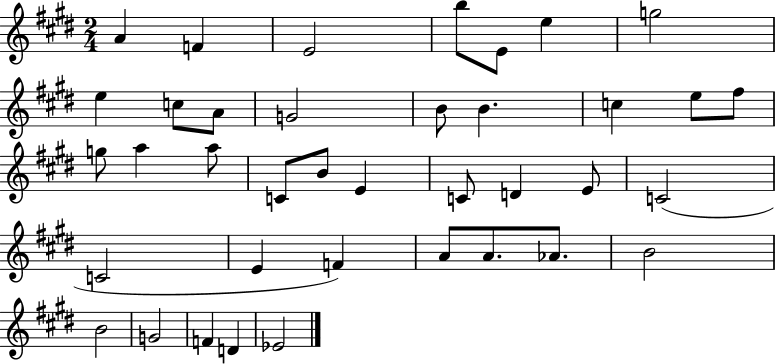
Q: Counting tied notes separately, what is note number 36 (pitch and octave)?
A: F4